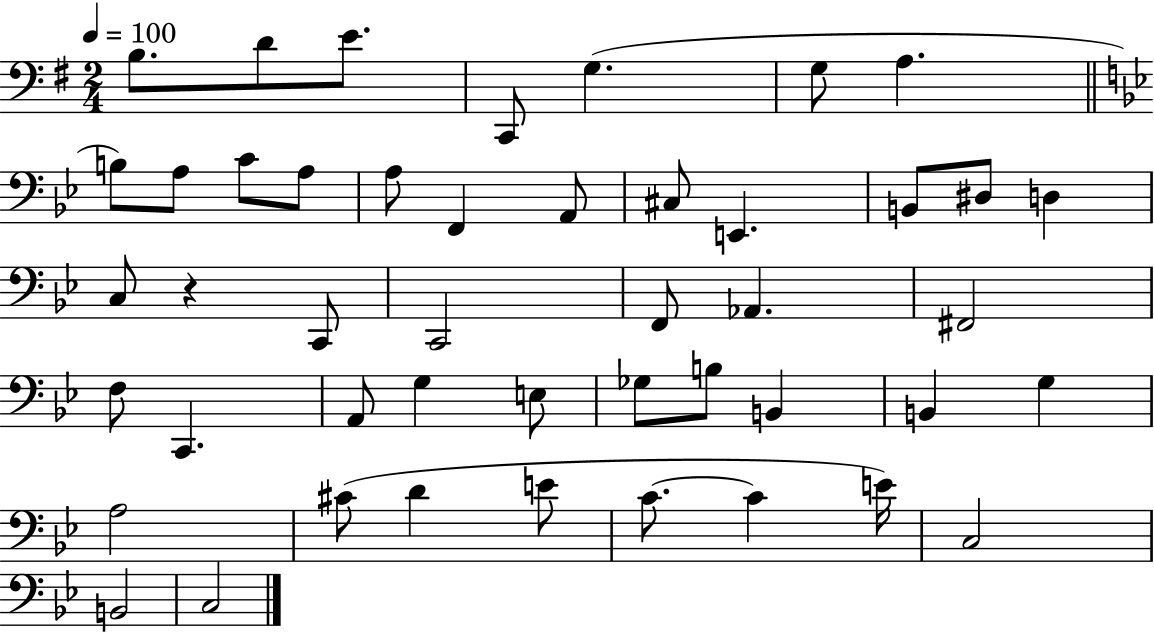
B3/e. D4/e E4/e. C2/e G3/q. G3/e A3/q. B3/e A3/e C4/e A3/e A3/e F2/q A2/e C#3/e E2/q. B2/e D#3/e D3/q C3/e R/q C2/e C2/h F2/e Ab2/q. F#2/h F3/e C2/q. A2/e G3/q E3/e Gb3/e B3/e B2/q B2/q G3/q A3/h C#4/e D4/q E4/e C4/e. C4/q E4/s C3/h B2/h C3/h